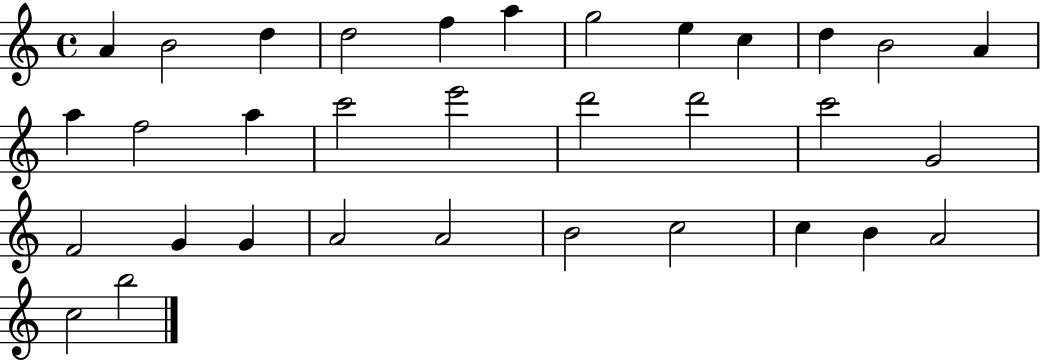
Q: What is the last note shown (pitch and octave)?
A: B5